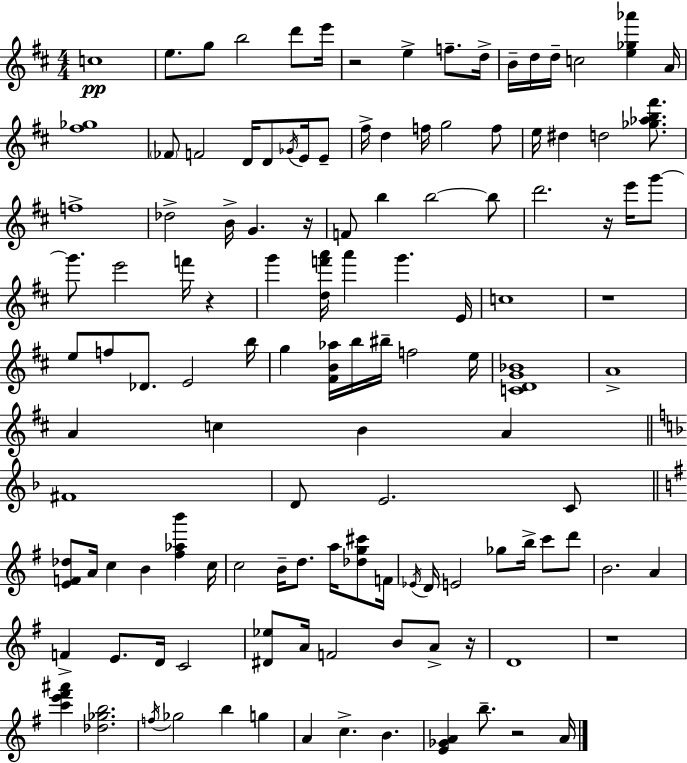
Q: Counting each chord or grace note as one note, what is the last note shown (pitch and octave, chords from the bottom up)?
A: A4